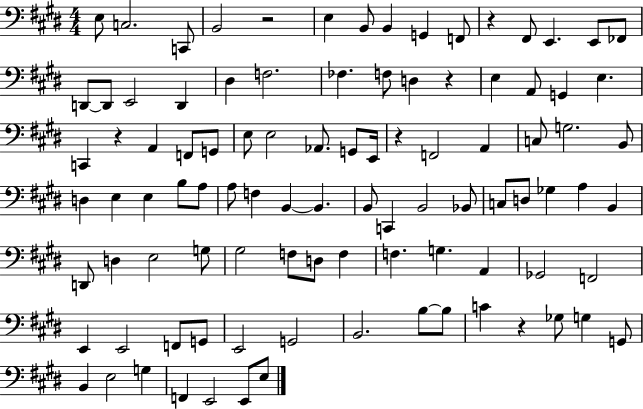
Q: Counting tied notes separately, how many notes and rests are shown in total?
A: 97